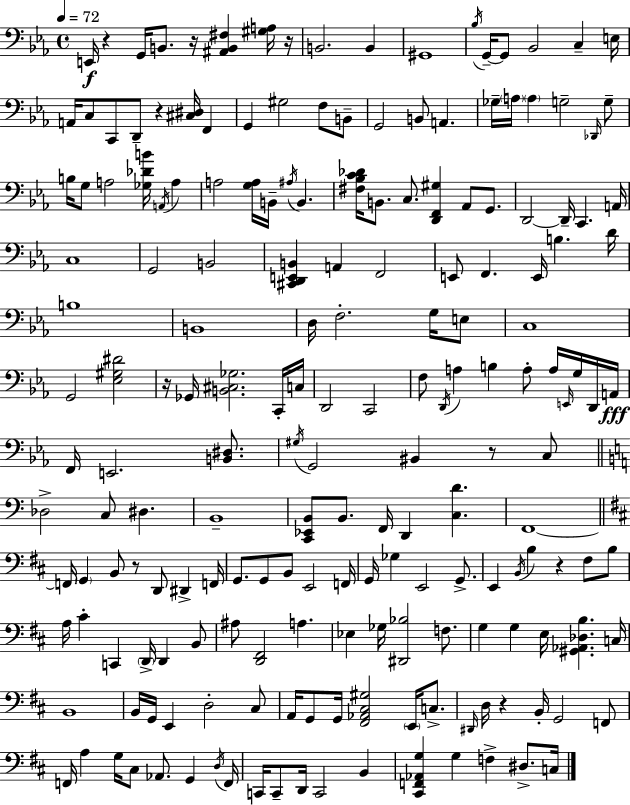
E2/s R/q G2/s B2/e. R/s [A#2,B2,F#3]/q [G#3,A3]/s R/s B2/h. B2/q G#2/w {Bb3/s} G2/s G2/e Bb2/h C3/q E3/s A2/s C3/e C2/e D2/e R/q [C#3,D#3]/s F2/q G2/q G#3/h F3/e B2/e G2/h B2/e A2/q. Gb3/s A3/s A3/q G3/h {Db2/s} G3/e B3/s G3/e A3/h [Gb3,Db4,B4]/s {A2/s} A3/q A3/h [G3,A3]/s B2/s {A#3/s} B2/q. [F#3,Bb3,C4,Db4]/s B2/e. C3/e. [D2,F2,G#3]/q Ab2/e G2/e. D2/h D2/s C2/q. A2/s C3/w G2/h B2/h [C#2,D2,E2,B2]/q A2/q F2/h E2/e F2/q. E2/s B3/q. D4/s B3/w B2/w D3/s F3/h. G3/s E3/e C3/w G2/h [Eb3,G#3,D#4]/h R/s Gb2/s [B2,C#3,Gb3]/h. C2/s C3/s D2/h C2/h F3/e {D2/s} A3/q B3/q A3/e A3/s {E2/s} G3/s D2/s A2/s F2/s E2/h. [B2,D#3]/e. {G#3/s} G2/h B#2/q R/e C3/e Db3/h C3/e D#3/q. B2/w [C2,Eb2,B2]/e B2/e. F2/s D2/q [C3,D4]/q. F2/w F2/s G2/q B2/e R/e D2/e D#2/q F2/s G2/e. G2/e B2/e E2/h F2/s G2/s Gb3/q E2/h G2/e. E2/q {B2/s} B3/q R/q F#3/e B3/e A3/s C#4/q C2/q D2/s D2/q B2/e A#3/e [D2,F#2]/h A3/q. Eb3/q Gb3/s [D#2,Bb3]/h F3/e. G3/q G3/q E3/s [G#2,Ab2,Db3,B3]/q. C3/s B2/w B2/s G2/s E2/q D3/h C#3/e A2/s G2/e G2/s [F#2,Ab2,C#3,G#3]/h E2/s C3/e. {D#2/s} D3/s R/q B2/s G2/h F2/e F2/s A3/q G3/s C#3/e Ab2/e. G2/q {D3/s} F2/s C2/s C2/e D2/s C2/h B2/q [C#2,F2,Ab2,G3]/q G3/q F3/q D#3/e. C3/s